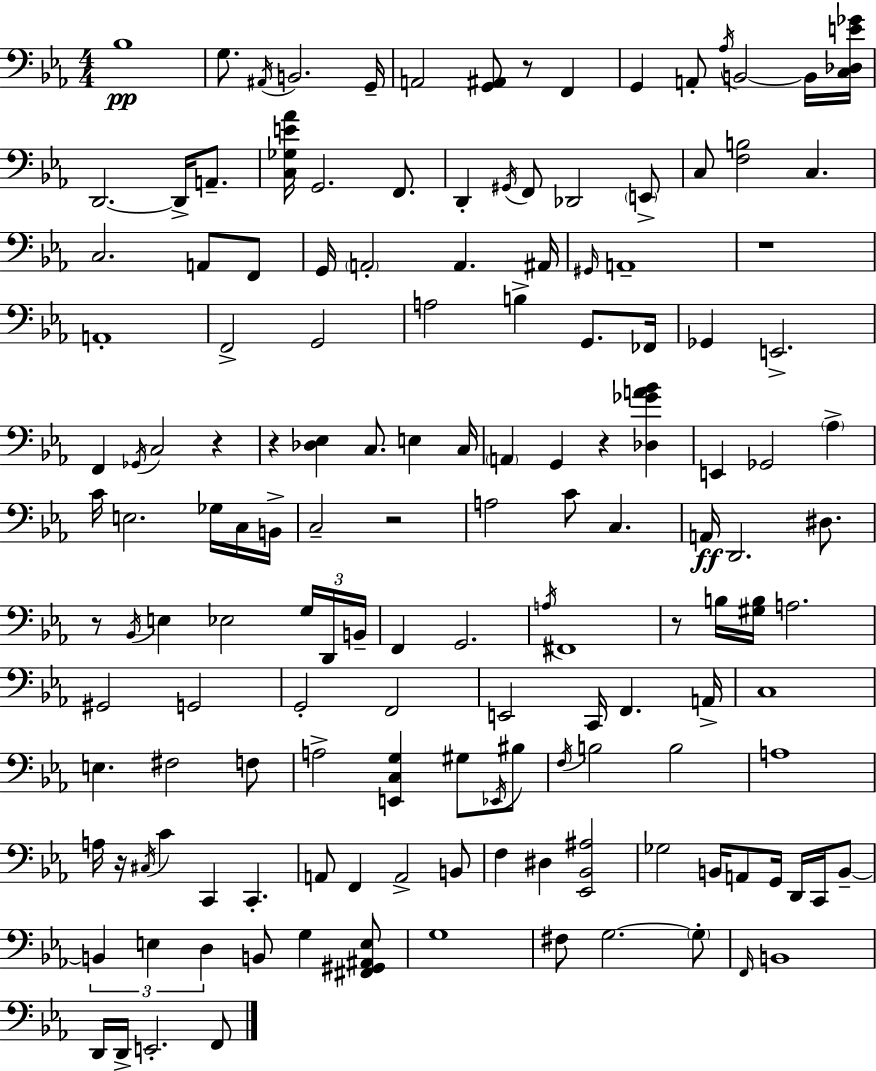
Bb3/w G3/e. {A#2/s} B2/h. G2/s A2/h [G2,A#2]/e R/e F2/q G2/q A2/e {Ab3/s} B2/h B2/s [C3,Db3,E4,Gb4]/s D2/h. D2/s A2/e. [C3,Gb3,E4,Ab4]/s G2/h. F2/e. D2/q {G#2/s} F2/e Db2/h E2/e C3/e [F3,B3]/h C3/q. C3/h. A2/e F2/e G2/s A2/h A2/q. A#2/s {G#2/s} A2/w R/w A2/w F2/h G2/h A3/h B3/q G2/e. Fb2/s Gb2/q E2/h. F2/q {Gb2/s} C3/h R/q R/q [Db3,Eb3]/q C3/e. E3/q C3/s A2/q G2/q R/q [Db3,Gb4,A4,Bb4]/q E2/q Gb2/h Ab3/q C4/s E3/h. Gb3/s C3/s B2/s C3/h R/h A3/h C4/e C3/q. A2/s D2/h. D#3/e. R/e {Bb2/s} E3/q Eb3/h 3(G3/s D2/s B2/s) F2/q G2/h. {A3/s} F#2/w R/e B3/s [G#3,B3]/s A3/h. G#2/h G2/h G2/h F2/h E2/h C2/s F2/q. A2/s C3/w E3/q. F#3/h F3/e A3/h [E2,C3,G3]/q G#3/e {Eb2/s} B#3/e {F3/s} B3/h B3/h A3/w A3/s R/s {C#3/s} C4/q C2/q C2/q. A2/e F2/q A2/h B2/e F3/q D#3/q [Eb2,Bb2,A#3]/h Gb3/h B2/s A2/e G2/s D2/s C2/s B2/e 3(B2/q E3/q D3/q) B2/e G3/q [F#2,G#2,A#2,E3]/e G3/w F#3/e G3/h. G3/e {F2/s} B2/w D2/s D2/s E2/h. F2/e